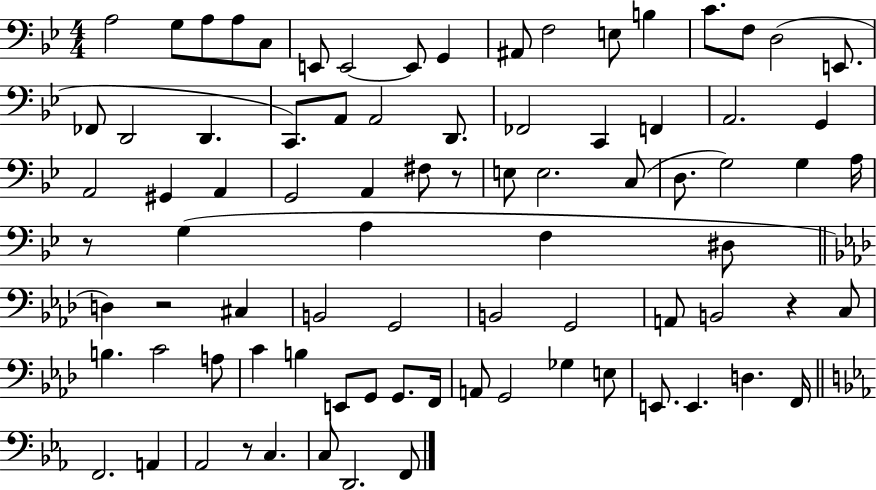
X:1
T:
M:4/4
L:1/8
K:Bb clef=bass
A,4 G, A, A, C, | =E,, =E,,4- =E,, G,,2 | ^A,, F,4 =E, =B,2 | C3/2 F, (D,4 =E,,3/2 |
_F,, D,,4 D,,3 | C,,3/2) A,, A,,4 D,,3/2 | _F,,4 C,,2 =F,,2 | A,,6 G,,2 |
A,,4 ^G,,2 A,,2 | G,,4 A,,2 ^F, z | =E, =E,6 (C, | D,3/2 G,4) G,2 A,/2 |
z (G,2 A,2 F,2 ^D, ||
K:Fm clef=bass
=D,2) z4 ^C,2 | =B,,4 G,,4 | =B,,4 G,,4 | =A,, =B,,4 z2 C, |
=B,3 C4 =A, | C2 =B,2 =E,, G,, G,,3/2 F,,/2 | =A,, G,,4 _G,2 =E, | =E,,3/2 =E,,3 =D,3 F,,/2 ||
K:Eb clef=bass
F,,6 =A,,2 | A,,4 z C,3 | C, D,,6 F,, |]